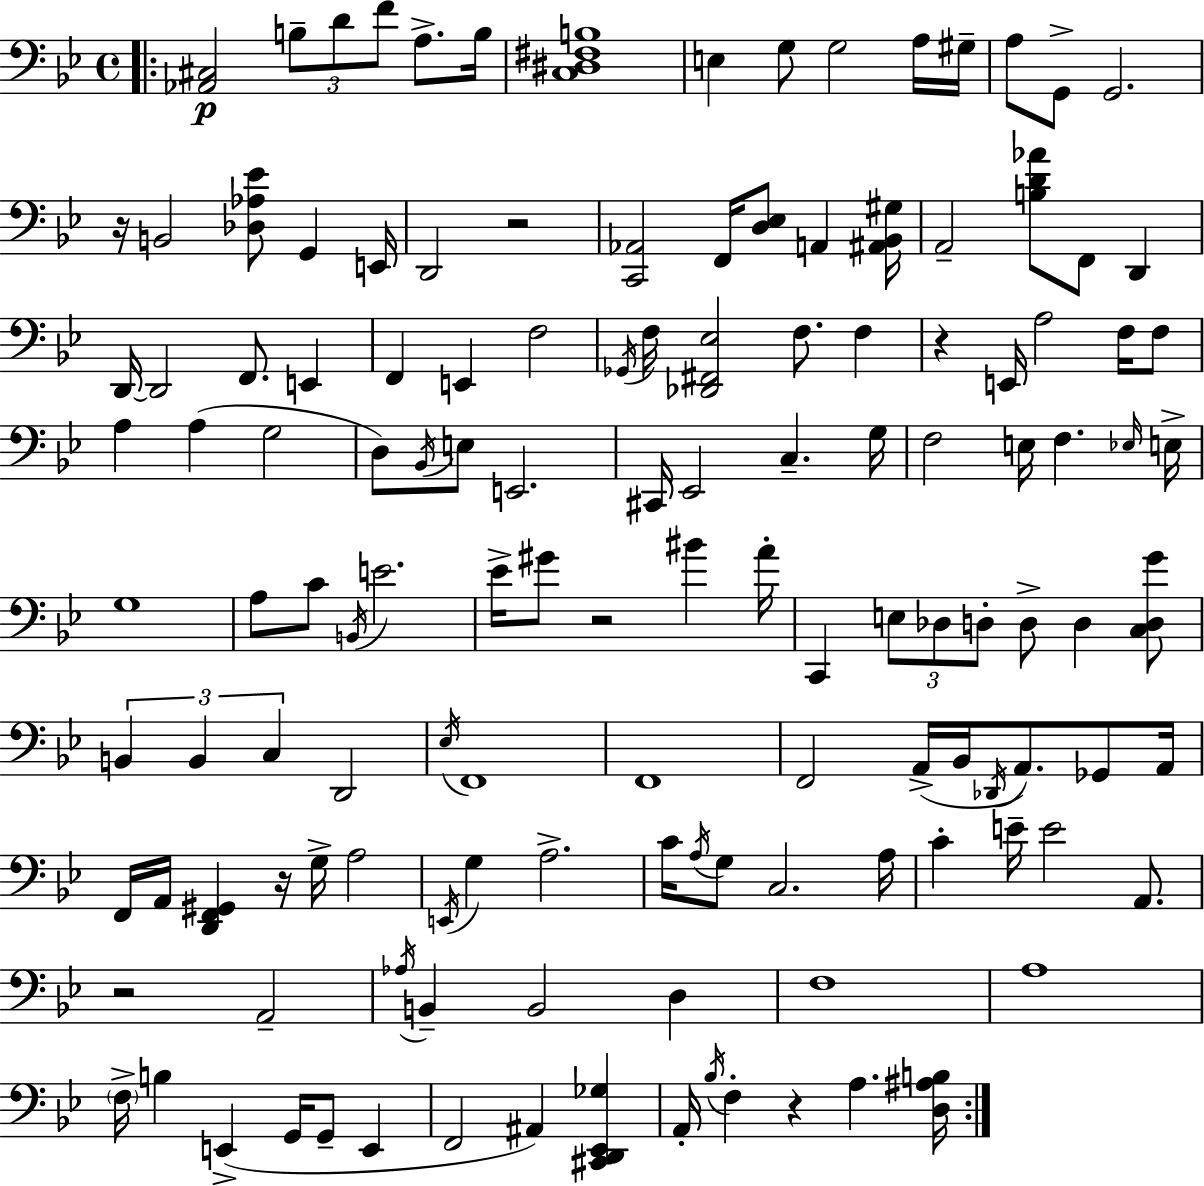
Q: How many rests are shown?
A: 7